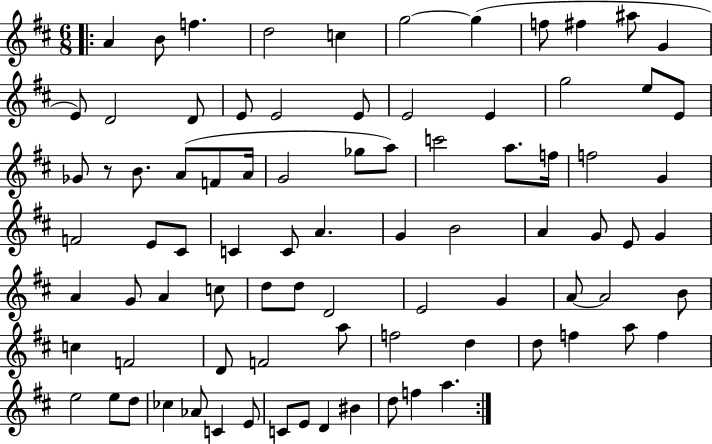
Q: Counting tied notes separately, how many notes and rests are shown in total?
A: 85